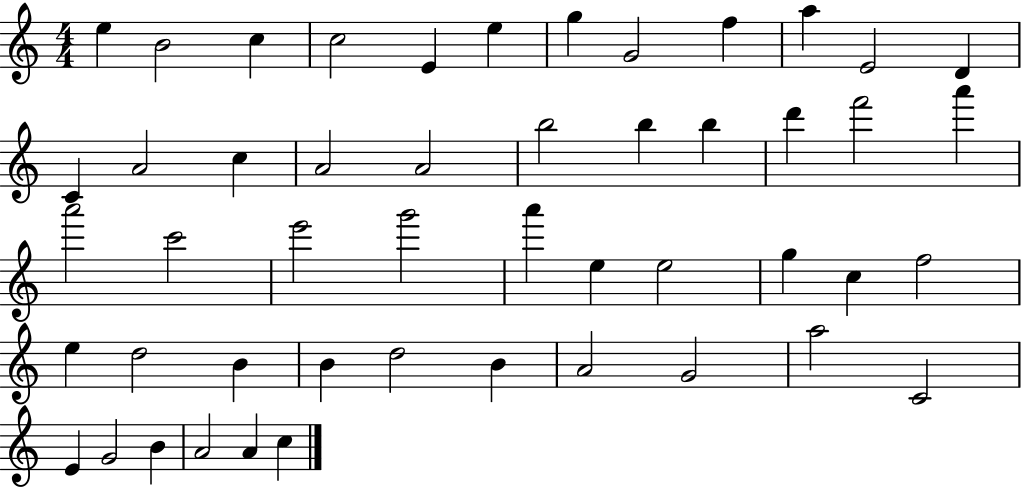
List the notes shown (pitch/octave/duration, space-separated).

E5/q B4/h C5/q C5/h E4/q E5/q G5/q G4/h F5/q A5/q E4/h D4/q C4/q A4/h C5/q A4/h A4/h B5/h B5/q B5/q D6/q F6/h A6/q A6/h C6/h E6/h G6/h A6/q E5/q E5/h G5/q C5/q F5/h E5/q D5/h B4/q B4/q D5/h B4/q A4/h G4/h A5/h C4/h E4/q G4/h B4/q A4/h A4/q C5/q